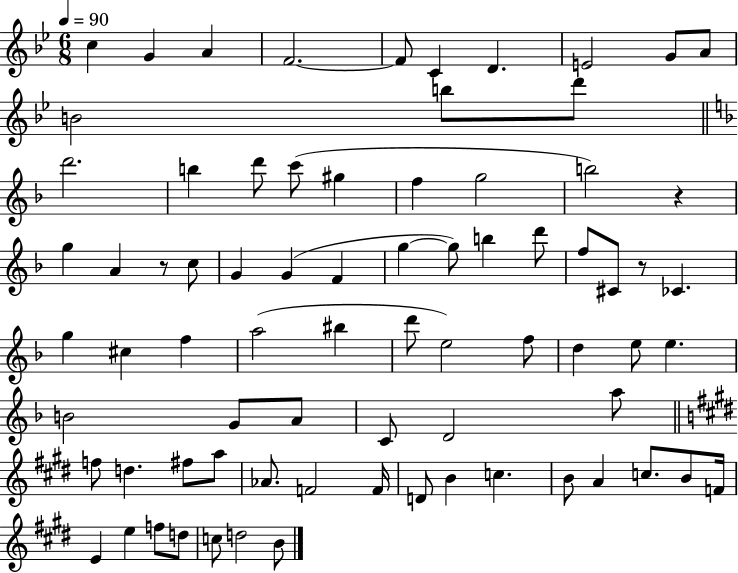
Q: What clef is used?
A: treble